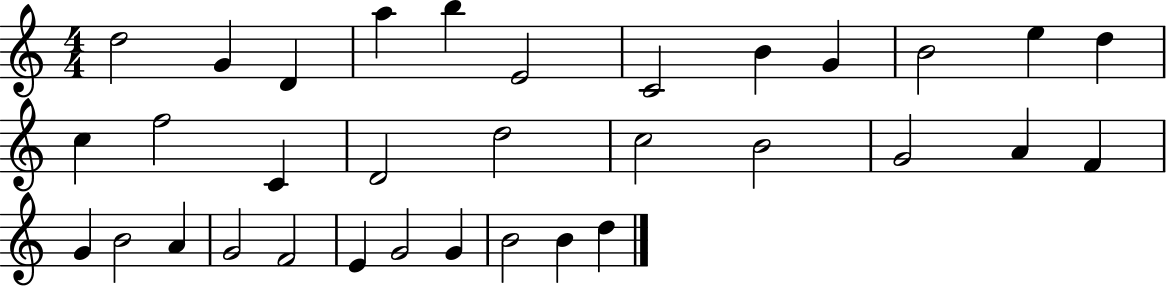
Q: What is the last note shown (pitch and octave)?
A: D5